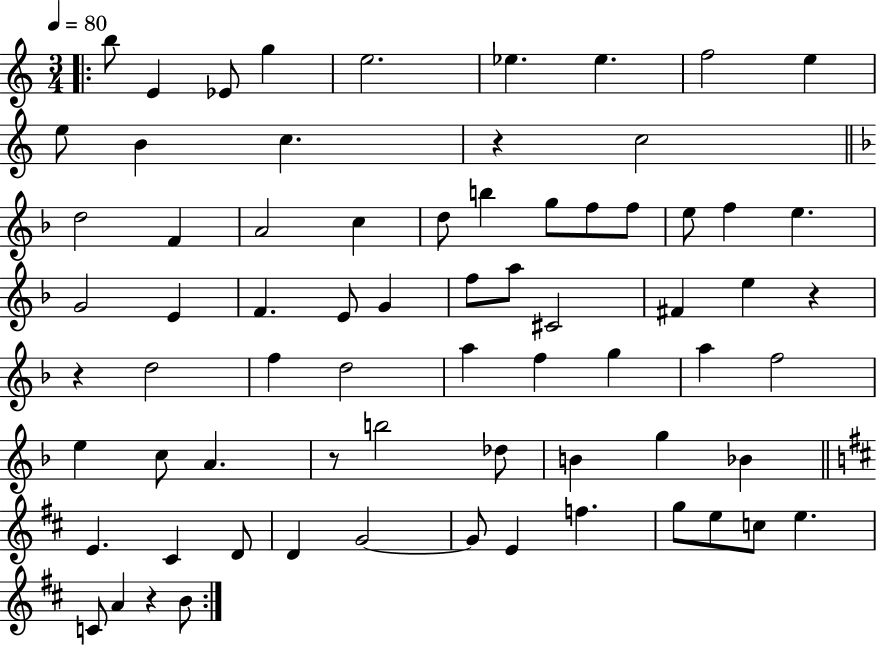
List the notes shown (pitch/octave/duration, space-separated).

B5/e E4/q Eb4/e G5/q E5/h. Eb5/q. Eb5/q. F5/h E5/q E5/e B4/q C5/q. R/q C5/h D5/h F4/q A4/h C5/q D5/e B5/q G5/e F5/e F5/e E5/e F5/q E5/q. G4/h E4/q F4/q. E4/e G4/q F5/e A5/e C#4/h F#4/q E5/q R/q R/q D5/h F5/q D5/h A5/q F5/q G5/q A5/q F5/h E5/q C5/e A4/q. R/e B5/h Db5/e B4/q G5/q Bb4/q E4/q. C#4/q D4/e D4/q G4/h G4/e E4/q F5/q. G5/e E5/e C5/e E5/q. C4/e A4/q R/q B4/e